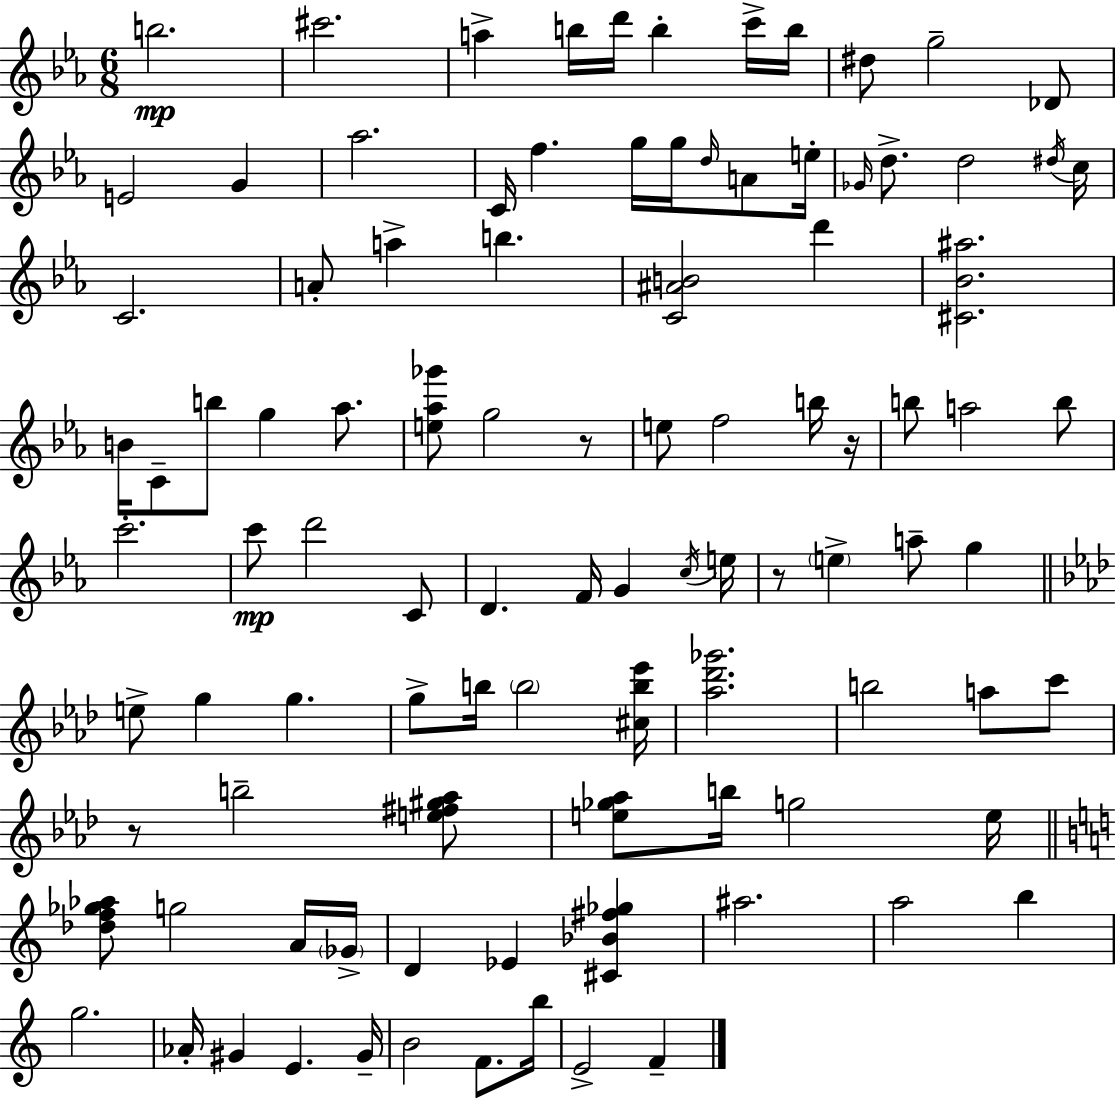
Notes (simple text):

B5/h. C#6/h. A5/q B5/s D6/s B5/q C6/s B5/s D#5/e G5/h Db4/e E4/h G4/q Ab5/h. C4/s F5/q. G5/s G5/s {D5/s} A4/e E5/s {Gb4/s} D5/e. D5/h {D#5/s} C5/s C4/h. A4/e A5/q B5/q. [C4,A#4,B4]/h D6/q [C#4,Bb4,A#5]/h. B4/s C4/e B5/e G5/q Ab5/e. [E5,Ab5,Gb6]/e G5/h R/e E5/e F5/h B5/s R/s B5/e A5/h B5/e C6/h. C6/e D6/h C4/e D4/q. F4/s G4/q {C5/s} E5/s R/e E5/q A5/e G5/q E5/e G5/q G5/q. G5/e B5/s B5/h [C#5,B5,Eb6]/s [Ab5,Db6,Gb6]/h. B5/h A5/e C6/e R/e B5/h [E5,F#5,G#5,Ab5]/e [E5,Gb5,Ab5]/e B5/s G5/h E5/s [Db5,F5,Gb5,Ab5]/e G5/h A4/s Gb4/s D4/q Eb4/q [C#4,Bb4,F#5,Gb5]/q A#5/h. A5/h B5/q G5/h. Ab4/s G#4/q E4/q. G#4/s B4/h F4/e. B5/s E4/h F4/q